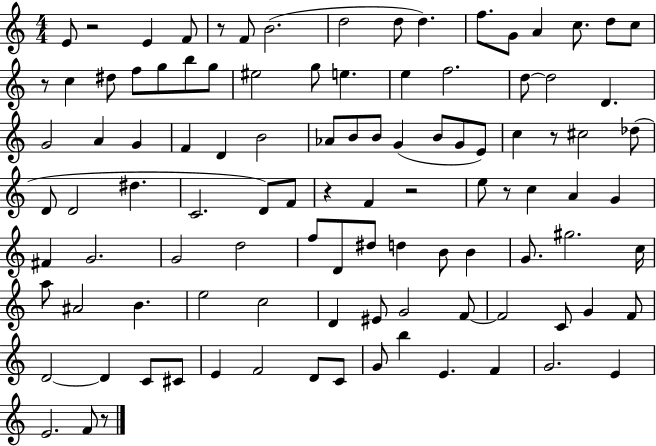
E4/e R/h E4/q F4/e R/e F4/e B4/h. D5/h D5/e D5/q. F5/e. G4/e A4/q C5/e. D5/e C5/e R/e C5/q D#5/e F5/e G5/e B5/e G5/e E#5/h G5/e E5/q. E5/q F5/h. D5/e D5/h D4/q. G4/h A4/q G4/q F4/q D4/q B4/h Ab4/e B4/e B4/e G4/q B4/e G4/e E4/e C5/q R/e C#5/h Db5/e D4/e D4/h D#5/q. C4/h. D4/e F4/e R/q F4/q R/h E5/e R/e C5/q A4/q G4/q F#4/q G4/h. G4/h D5/h F5/e D4/e D#5/e D5/q B4/e B4/q G4/e. G#5/h. C5/s A5/e A#4/h B4/q. E5/h C5/h D4/q E#4/e G4/h F4/e F4/h C4/e G4/q F4/e D4/h D4/q C4/e C#4/e E4/q F4/h D4/e C4/e G4/e B5/q E4/q. F4/q G4/h. E4/q E4/h. F4/e R/e